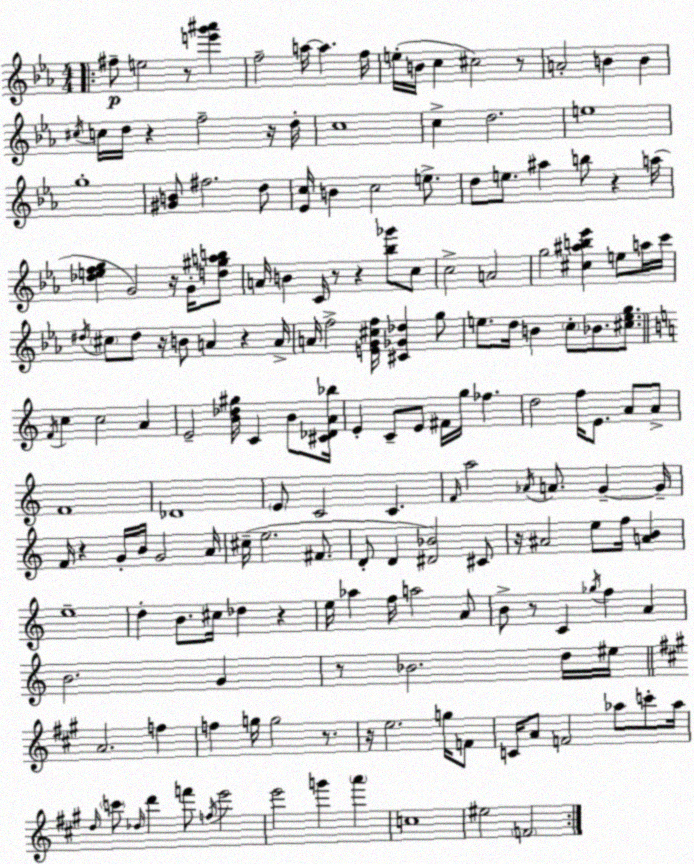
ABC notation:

X:1
T:
M:4/4
L:1/8
K:Cm
|: !p!!tenuto!^f =e4 z [=e'g'^a']2 | !tenuto!f4 =a/2- =a3 f/2 | (.=e/2 =B/2 c2 ^c4) z | .=A4 =B2 =B2 |
{/^c/2} =c/2 d/2 z2 !tenuto!f4 z/2 .d/2 | c8 | !accent!c2 d6 | =e8 |
.g8 | [^G=B] ^f6 d | [Ec]/2 =B2 c4 !accent!=e3/2 | d =e3/2 ^a2 =b z2 (=a/2 |
[_d=efg]2 G4) z/2 .G/2 [=d^g=a=b] | =A/2 =B2 C/2 z z2 [_b_g'] c | !accent!c4 =A4 | g4 [^c^a=be']2 =e =a/2 =c'/2 |
{/^d/2} ^c ^d z/2 =B =A2 z2 !accent!=A/2 | =A/2 !accent!f4 [=EG^cf]/2 [^C_G_d]2 =g | =e3/2 d/2 =B2 .c _B3/2 [^c=eg]3/2 ||
K:C
{/F/2} c2 c4 A2 | !tenuto!E4 [B_d^g]/2 C2 B [^C_DA_b]/2 | .E2 !tenuto!C E ^F/2 g/2 _f3 | d4 f/2 E3/2 A !accent!A |
F8 | _D8 | E C4 C3 | {F/2} a4 {/_A/2} =A3/2 !tenuto!G2- !tenuto!G/2 |
F/2 z2 .G/2 B/2 G4 A/2 | (!tenuto!^c/2 e6 ^F3/2 | .D D2 [^D_B]4) ^C | z/2 ^A4 e f/2 [=AB]2 |
!tenuto!e8 | .d2 B3/2 ^c/2 _d2 z2 | e/2 _a2 f/2 =a4 =A | !accent!B z C2 {/_g/2} f2 A2 |
B6 G2 | z _B6 d/2 ^e/2 ||
K:A
A6 =f2 | =f2 =g/2 =g4 z3/2 | z/2 e6 =g/2 =F | =C/2 A =F4 _a .=c' _a/2 |
{d/2} =c' {_d/2} =d'2 =f' {/=f/2} e'4 | e'4 =g'2 a'2 | =c8 | ^e4 =F4 :|